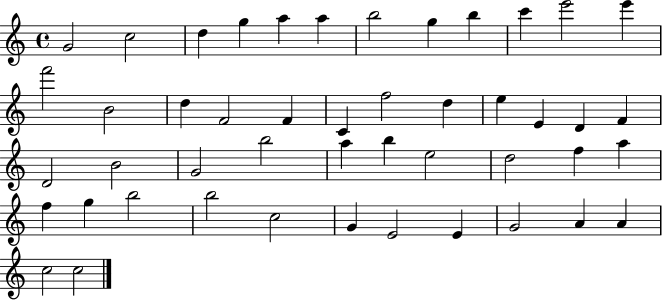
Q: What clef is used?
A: treble